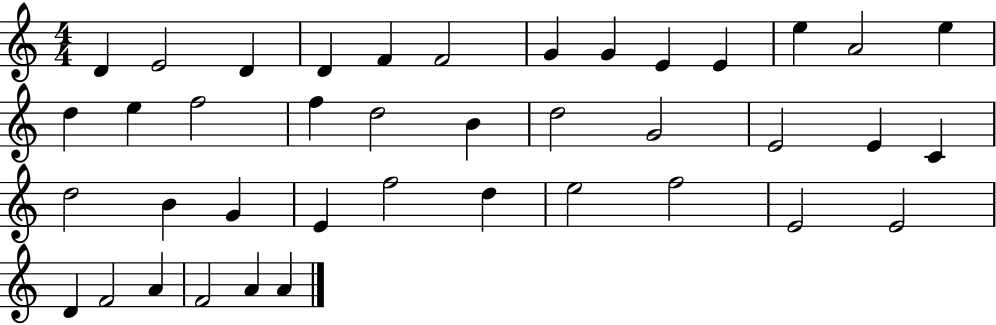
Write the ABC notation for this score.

X:1
T:
M:4/4
L:1/8
K:C
D2 E4 D2 | D2 F2 F4 | G2 G2 E2 E2 | e2 A4 e2 |
d2 e2 f4 | f2 d4 B2 | d4 G4 | E4 E2 C2 |
d4 B2 G2 | E2 f4 d2 | e4 f4 | E4 E4 |
D2 F4 A2 | F4 A2 A2 |]